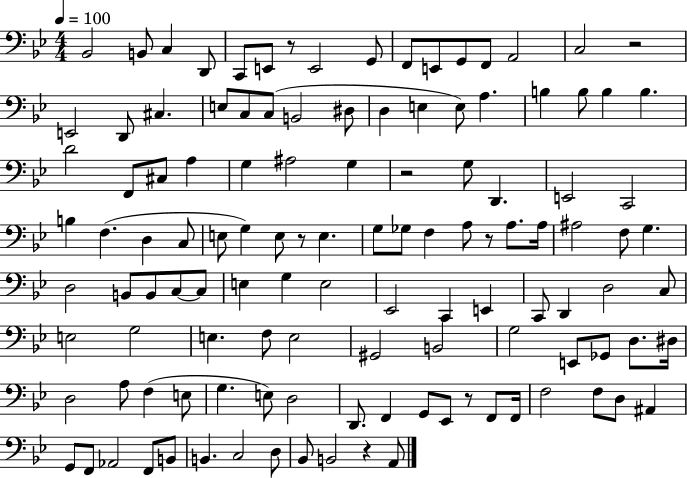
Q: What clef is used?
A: bass